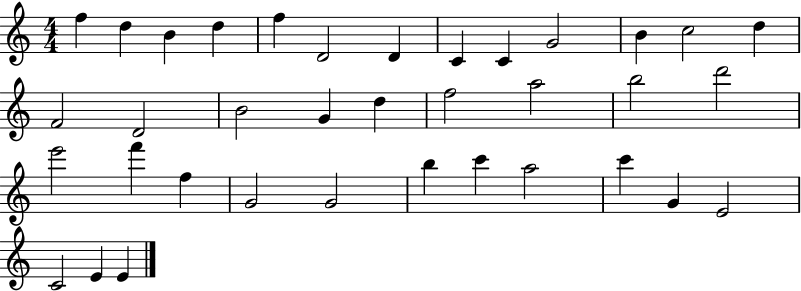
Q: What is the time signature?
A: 4/4